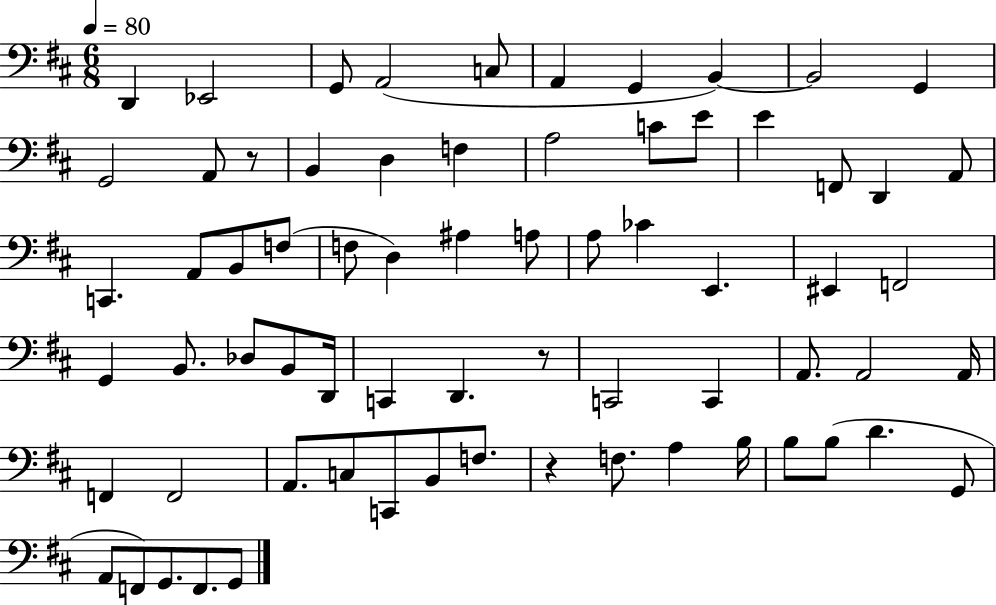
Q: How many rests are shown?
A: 3